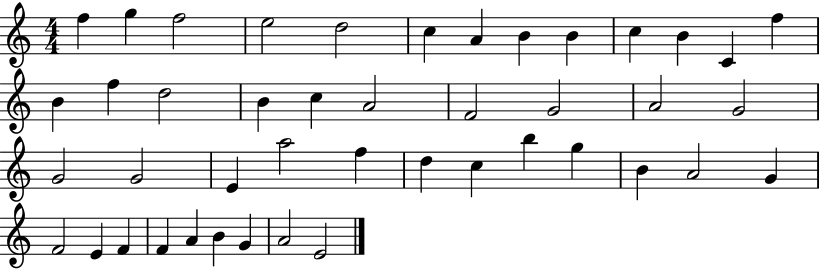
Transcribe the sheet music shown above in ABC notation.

X:1
T:
M:4/4
L:1/8
K:C
f2 g2 f4 | e4 d4 | c2 A2 B2 B2 | c2 B2 C2 f2 |
B2 f2 d4 | B2 c2 A4 | F4 G4 | A4 G4 |
G4 G4 | E2 a4 f2 | d2 c2 b2 g2 | B2 A4 G2 |
F4 E2 F2 | F2 A2 B2 G2 | A4 E4 |]